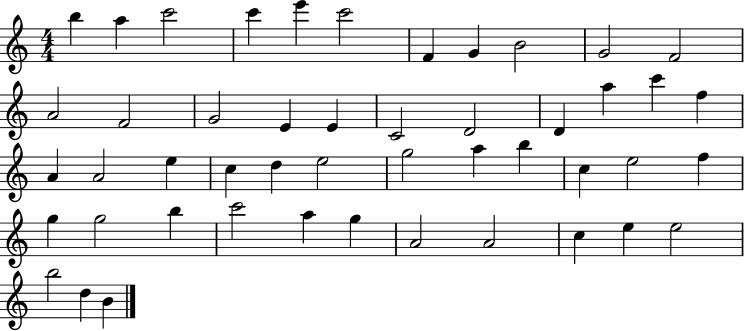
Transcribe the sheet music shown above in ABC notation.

X:1
T:
M:4/4
L:1/8
K:C
b2 a2 c'4 | c'2 e'2 c'4 | F2 G2 B4 | G4 F4 |
A4 F4 | G4 E2 E2 | C4 D4 | D2 a2 c'2 f2 |
A2 A4 e2 | c2 d2 e4 | g4 a2 b2 | c2 e4 f2 |
g2 g4 b2 | c'4 a2 g2 | A4 A4 | c2 e2 e4 |
b4 d2 B2 |]